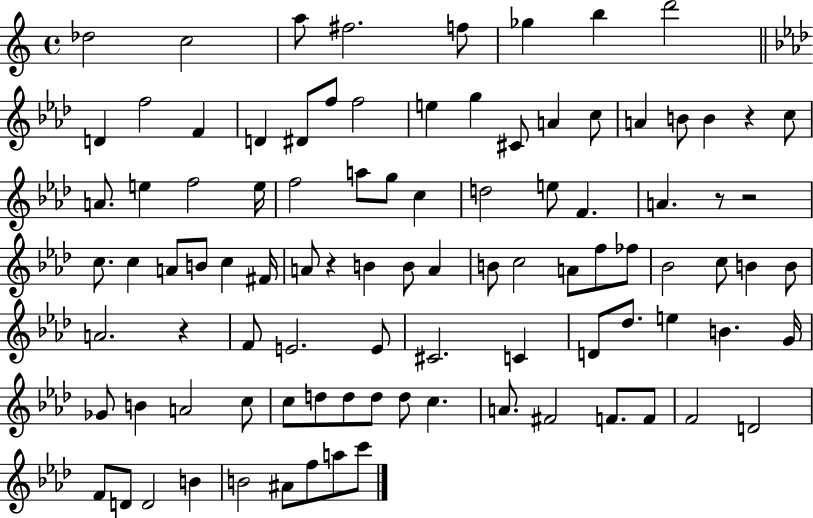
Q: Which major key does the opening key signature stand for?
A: C major